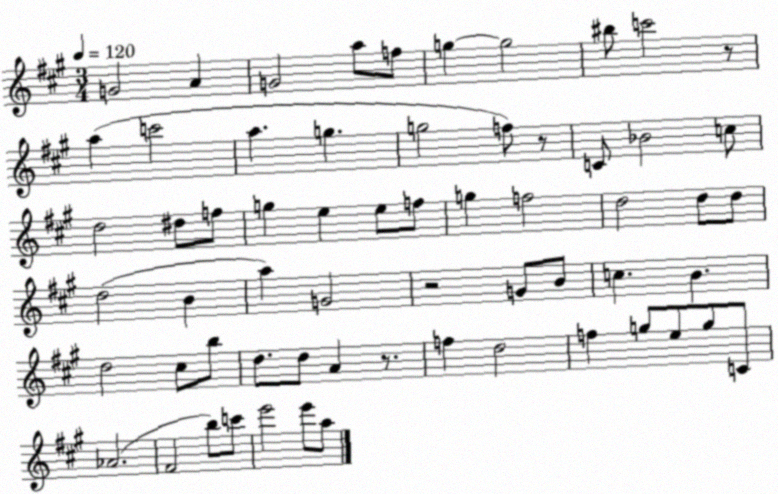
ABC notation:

X:1
T:
M:3/4
L:1/8
Q:1/4=120
K:A
=G4 A2 | =G4 a =f | =g2- =g4 | ^b =c'4 z |
(a2 =c'4 | a3 =g3 | =g4 =f) z | =C _B4 =c |
d4 ^d =f | =g2 e2 e =f | =g2 =f4 | d4 d d |
(d4 B2 | a2) =G4 | z4 =G B | =c3 B3 |
d4 c b | d3/2 d A2 z3/2 | =f2 d4 | =f2 =g e =g =C |
(_A6 | F4 b) =c' | e'4 e' a |]